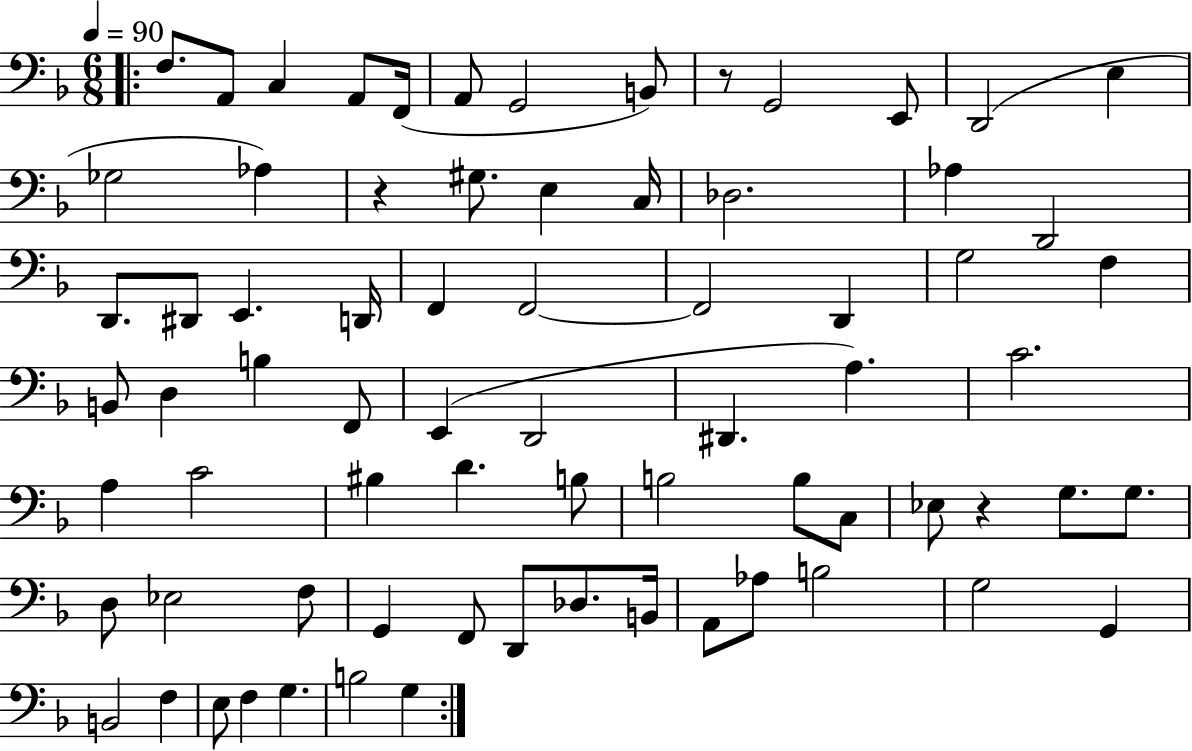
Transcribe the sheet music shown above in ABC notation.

X:1
T:
M:6/8
L:1/8
Q:1/4=90
K:F clef=bass
|: F,3/2 A,, C,2 A,, (F,,/2 | A,, G,,4 =B,,) | z G,,4 E,, | (D,,4 E,2 |
_G,4 _A,2) | z2 ^G,3/2 E,2 C,/2 | _D,6 | _A,2 D,,4 |
D,,3/2 ^D,, E,,3 =D,,/2 | F,,2 F,,4- | F,,4 D,,2 | G,4 F,2 |
=B,, D,2 =B,2 F,, | (E,,2 D,,4 | ^D,,3 A,3) | C6 |
A,2 C4 | ^B,2 D3 =B, | =B,4 =B, C, | _E, z2 G,3/2 G,3/2 |
D, _E,4 F, | G,,2 F,, D,, _D,3/2 =B,,/2 | A,, _A, =B,4 | G,4 G,,2 |
=B,,4 F,2 | E, F,2 G,3 | =B,4 G,2 :|